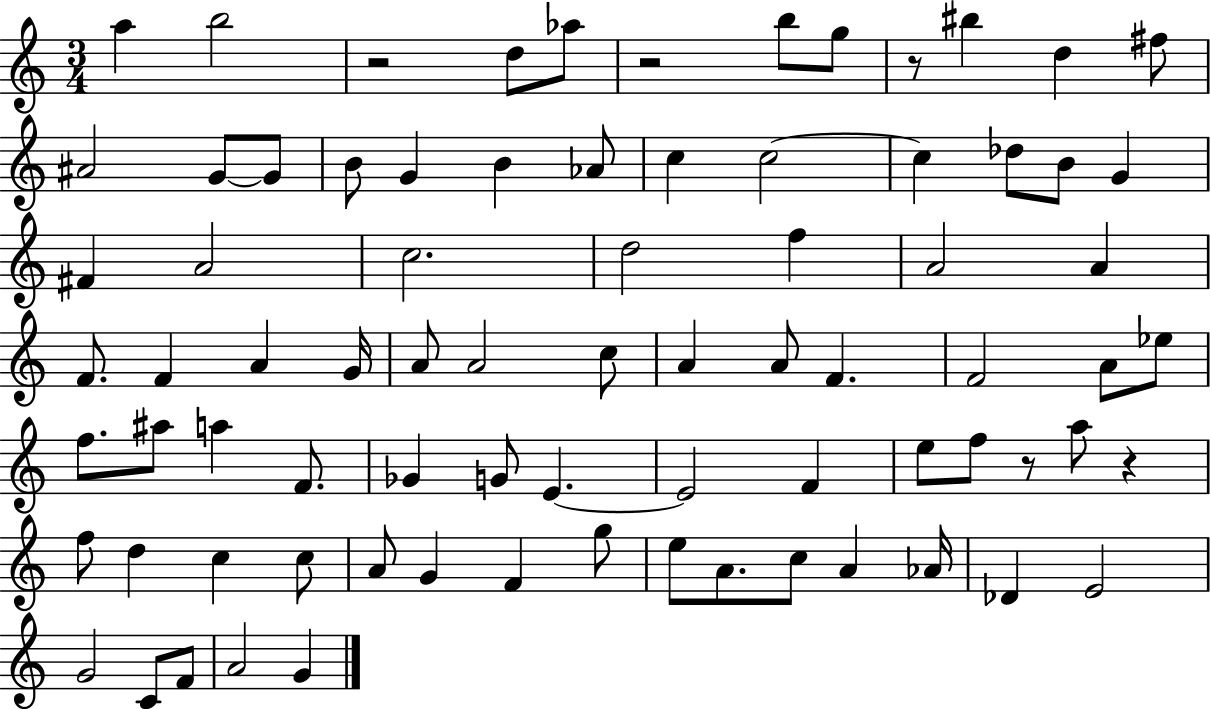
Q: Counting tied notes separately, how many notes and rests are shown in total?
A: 79